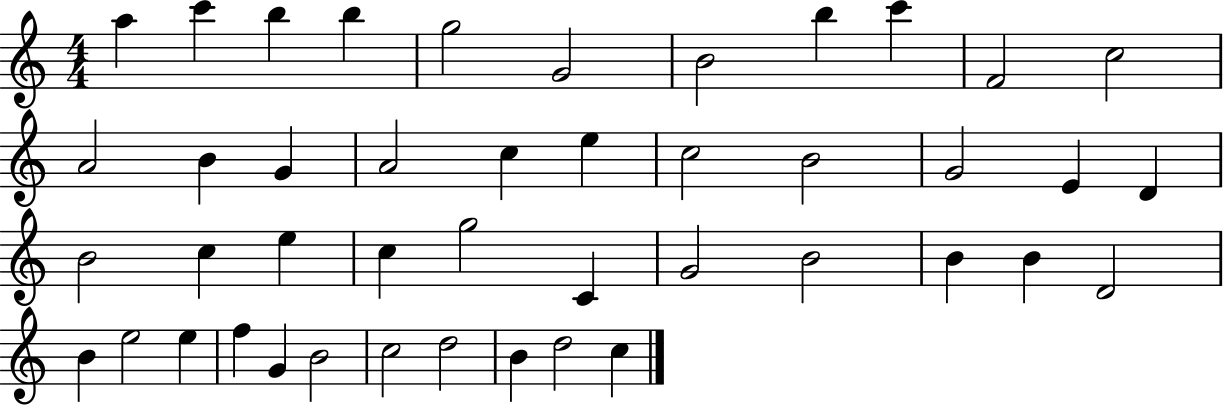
{
  \clef treble
  \numericTimeSignature
  \time 4/4
  \key c \major
  a''4 c'''4 b''4 b''4 | g''2 g'2 | b'2 b''4 c'''4 | f'2 c''2 | \break a'2 b'4 g'4 | a'2 c''4 e''4 | c''2 b'2 | g'2 e'4 d'4 | \break b'2 c''4 e''4 | c''4 g''2 c'4 | g'2 b'2 | b'4 b'4 d'2 | \break b'4 e''2 e''4 | f''4 g'4 b'2 | c''2 d''2 | b'4 d''2 c''4 | \break \bar "|."
}